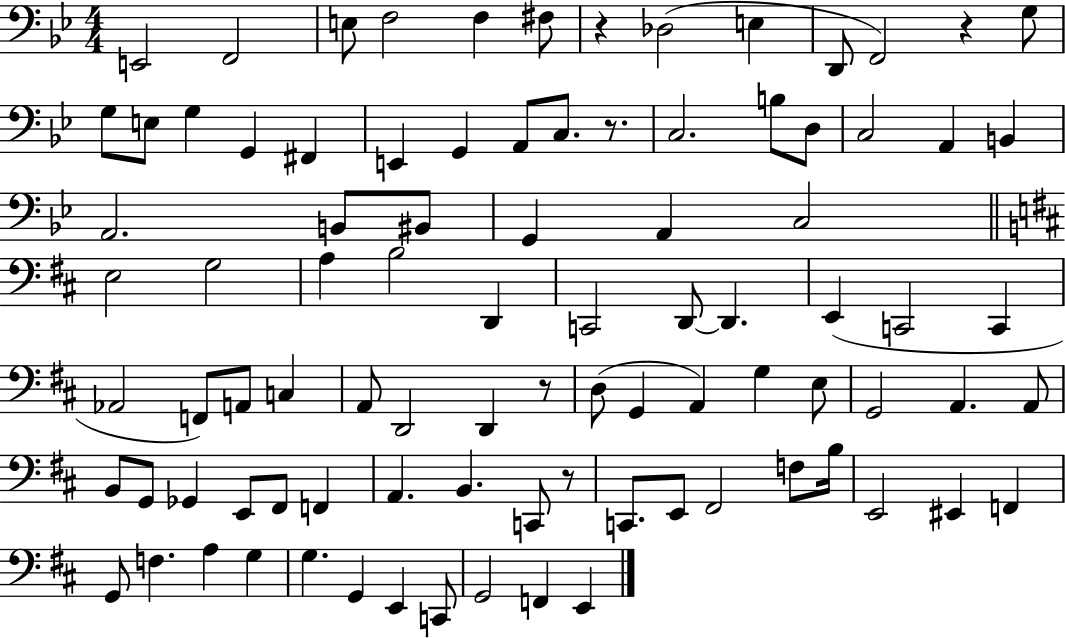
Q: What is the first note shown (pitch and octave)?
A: E2